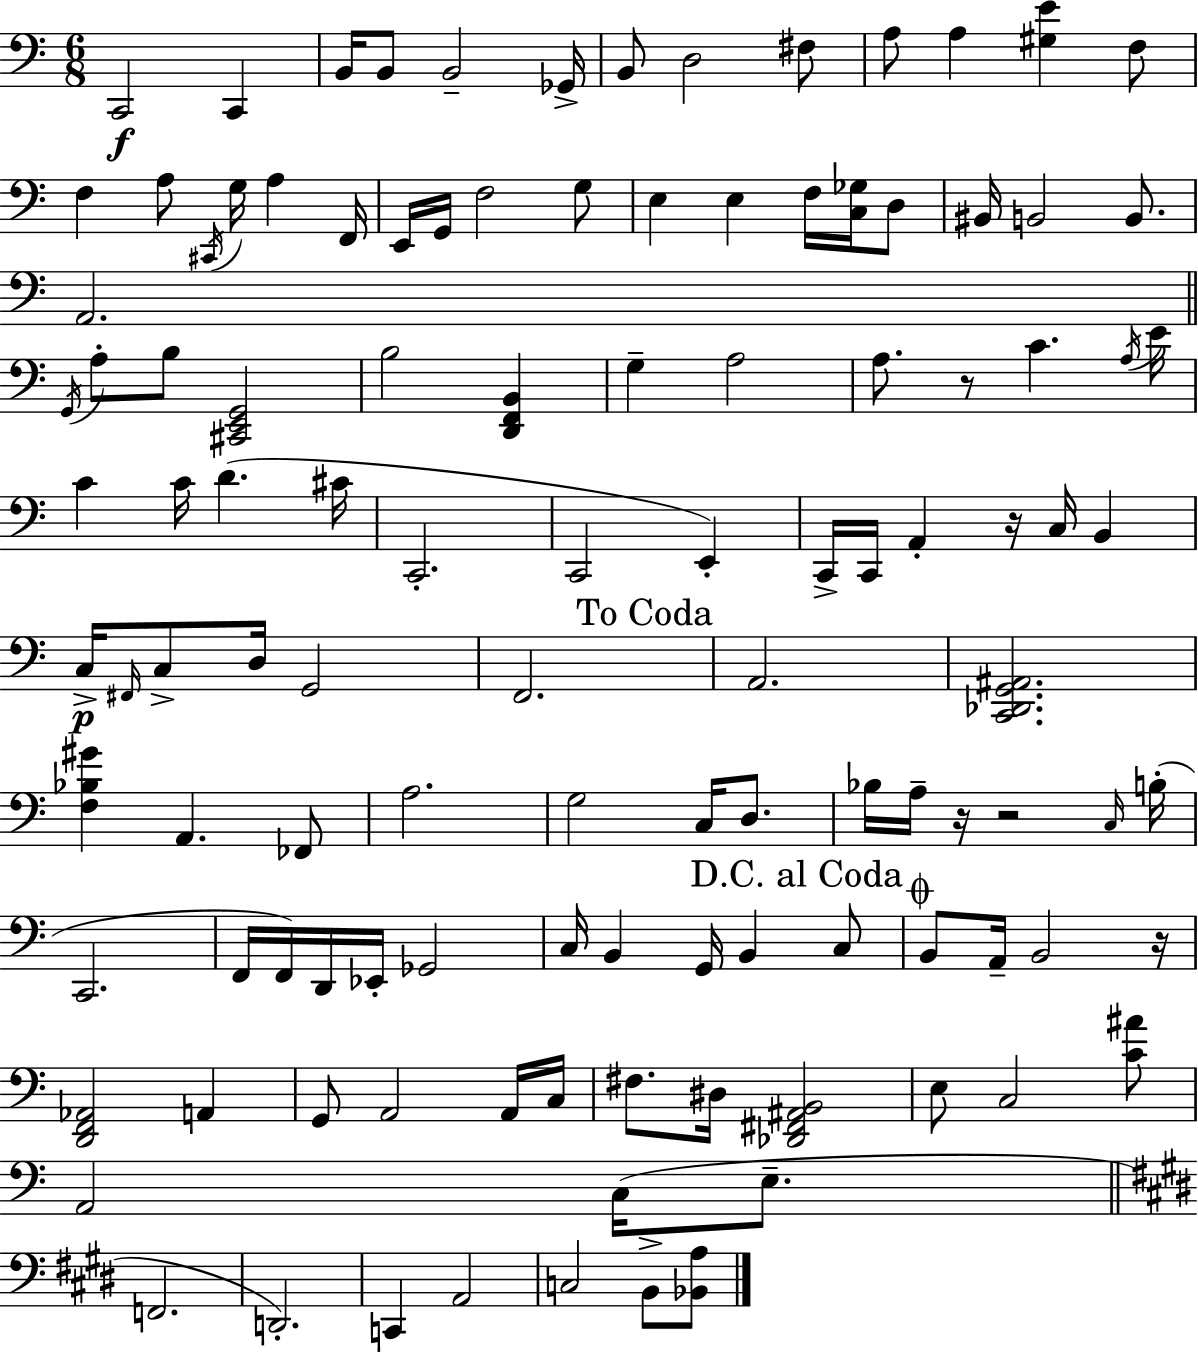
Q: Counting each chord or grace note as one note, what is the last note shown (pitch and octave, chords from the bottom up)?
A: [Bb2,A3]